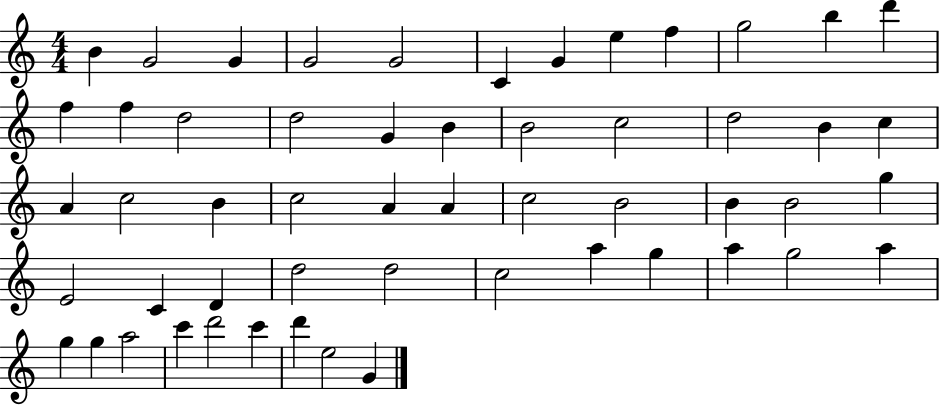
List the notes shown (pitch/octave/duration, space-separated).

B4/q G4/h G4/q G4/h G4/h C4/q G4/q E5/q F5/q G5/h B5/q D6/q F5/q F5/q D5/h D5/h G4/q B4/q B4/h C5/h D5/h B4/q C5/q A4/q C5/h B4/q C5/h A4/q A4/q C5/h B4/h B4/q B4/h G5/q E4/h C4/q D4/q D5/h D5/h C5/h A5/q G5/q A5/q G5/h A5/q G5/q G5/q A5/h C6/q D6/h C6/q D6/q E5/h G4/q